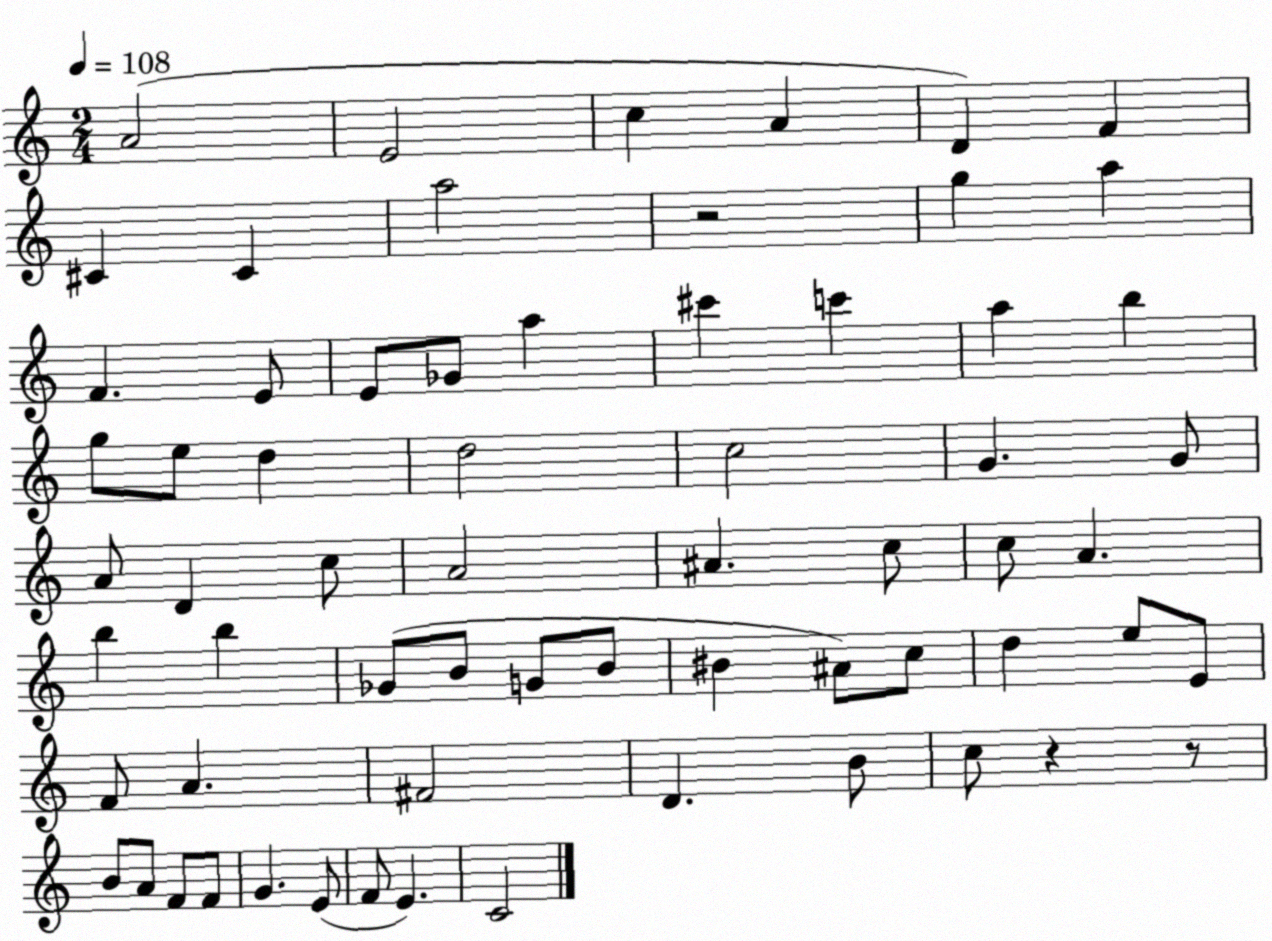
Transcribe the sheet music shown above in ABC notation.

X:1
T:
M:2/4
L:1/8
Q:1/4=108
K:C
(A4 | E4 | c2 A2 | D2) F2 |
^C2 ^C2 | a4 | z4 | g2 a2 |
F3 E | E _G a2 | ^c'2 =c'2 | a2 b2 |
g e d2 | d4 | c4 | G3 G |
A D2 c | A4 | ^A3 c | c A3 |
b2 b2 | (_G B =G B | ^B2 ^A) c | d2 e E |
F A3 | ^F4 | D3 B | c z2 z |
B A F F | G3 (E | F E3) | C4 |]